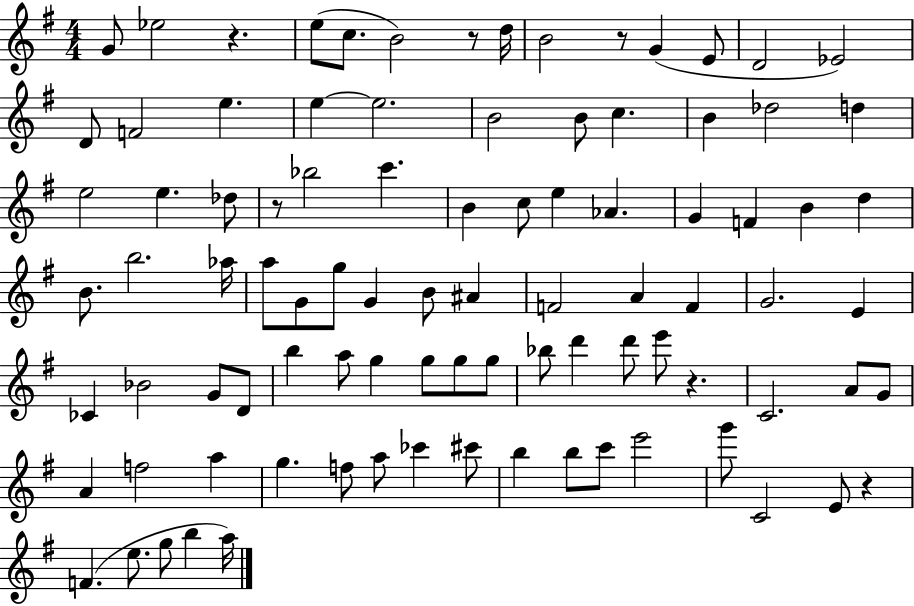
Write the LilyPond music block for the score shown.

{
  \clef treble
  \numericTimeSignature
  \time 4/4
  \key g \major
  g'8 ees''2 r4. | e''8( c''8. b'2) r8 d''16 | b'2 r8 g'4( e'8 | d'2 ees'2) | \break d'8 f'2 e''4. | e''4~ e''2. | b'2 b'8 c''4. | b'4 des''2 d''4 | \break e''2 e''4. des''8 | r8 bes''2 c'''4. | b'4 c''8 e''4 aes'4. | g'4 f'4 b'4 d''4 | \break b'8. b''2. aes''16 | a''8 g'8 g''8 g'4 b'8 ais'4 | f'2 a'4 f'4 | g'2. e'4 | \break ces'4 bes'2 g'8 d'8 | b''4 a''8 g''4 g''8 g''8 g''8 | bes''8 d'''4 d'''8 e'''8 r4. | c'2. a'8 g'8 | \break a'4 f''2 a''4 | g''4. f''8 a''8 ces'''4 cis'''8 | b''4 b''8 c'''8 e'''2 | g'''8 c'2 e'8 r4 | \break f'4.( e''8. g''8 b''4 a''16) | \bar "|."
}